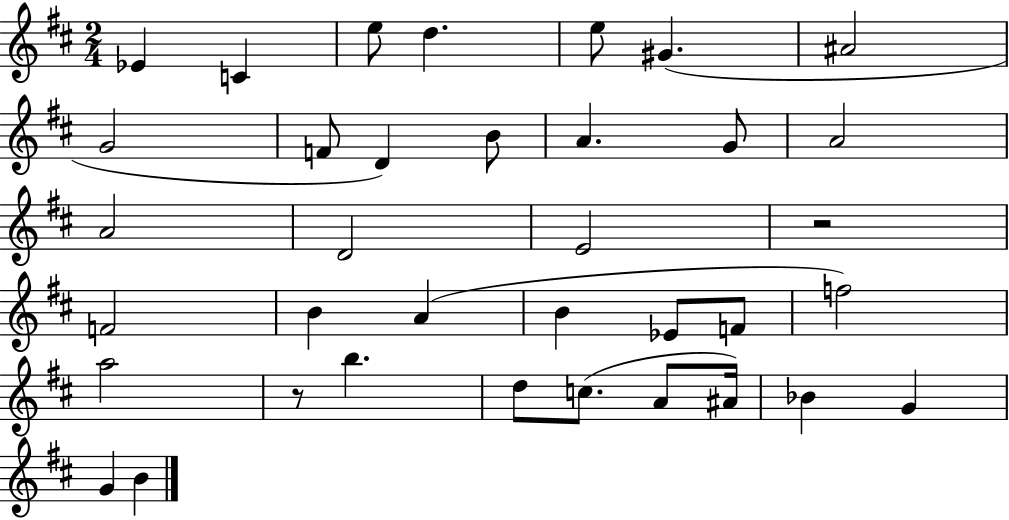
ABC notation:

X:1
T:
M:2/4
L:1/8
K:D
_E2 =C2 | e d3 | e (^G3 | ^A4 |
G4 | =F D2) B | A3 G | A4 |
A4 | D4 | E4 | z4 |
=F4 | B2 (A2 | B2 _E =F | =f4) |
a4 | z b3 | d (=c3/2 A ^A/2) | _B2 G2 |
G2 B2 |]